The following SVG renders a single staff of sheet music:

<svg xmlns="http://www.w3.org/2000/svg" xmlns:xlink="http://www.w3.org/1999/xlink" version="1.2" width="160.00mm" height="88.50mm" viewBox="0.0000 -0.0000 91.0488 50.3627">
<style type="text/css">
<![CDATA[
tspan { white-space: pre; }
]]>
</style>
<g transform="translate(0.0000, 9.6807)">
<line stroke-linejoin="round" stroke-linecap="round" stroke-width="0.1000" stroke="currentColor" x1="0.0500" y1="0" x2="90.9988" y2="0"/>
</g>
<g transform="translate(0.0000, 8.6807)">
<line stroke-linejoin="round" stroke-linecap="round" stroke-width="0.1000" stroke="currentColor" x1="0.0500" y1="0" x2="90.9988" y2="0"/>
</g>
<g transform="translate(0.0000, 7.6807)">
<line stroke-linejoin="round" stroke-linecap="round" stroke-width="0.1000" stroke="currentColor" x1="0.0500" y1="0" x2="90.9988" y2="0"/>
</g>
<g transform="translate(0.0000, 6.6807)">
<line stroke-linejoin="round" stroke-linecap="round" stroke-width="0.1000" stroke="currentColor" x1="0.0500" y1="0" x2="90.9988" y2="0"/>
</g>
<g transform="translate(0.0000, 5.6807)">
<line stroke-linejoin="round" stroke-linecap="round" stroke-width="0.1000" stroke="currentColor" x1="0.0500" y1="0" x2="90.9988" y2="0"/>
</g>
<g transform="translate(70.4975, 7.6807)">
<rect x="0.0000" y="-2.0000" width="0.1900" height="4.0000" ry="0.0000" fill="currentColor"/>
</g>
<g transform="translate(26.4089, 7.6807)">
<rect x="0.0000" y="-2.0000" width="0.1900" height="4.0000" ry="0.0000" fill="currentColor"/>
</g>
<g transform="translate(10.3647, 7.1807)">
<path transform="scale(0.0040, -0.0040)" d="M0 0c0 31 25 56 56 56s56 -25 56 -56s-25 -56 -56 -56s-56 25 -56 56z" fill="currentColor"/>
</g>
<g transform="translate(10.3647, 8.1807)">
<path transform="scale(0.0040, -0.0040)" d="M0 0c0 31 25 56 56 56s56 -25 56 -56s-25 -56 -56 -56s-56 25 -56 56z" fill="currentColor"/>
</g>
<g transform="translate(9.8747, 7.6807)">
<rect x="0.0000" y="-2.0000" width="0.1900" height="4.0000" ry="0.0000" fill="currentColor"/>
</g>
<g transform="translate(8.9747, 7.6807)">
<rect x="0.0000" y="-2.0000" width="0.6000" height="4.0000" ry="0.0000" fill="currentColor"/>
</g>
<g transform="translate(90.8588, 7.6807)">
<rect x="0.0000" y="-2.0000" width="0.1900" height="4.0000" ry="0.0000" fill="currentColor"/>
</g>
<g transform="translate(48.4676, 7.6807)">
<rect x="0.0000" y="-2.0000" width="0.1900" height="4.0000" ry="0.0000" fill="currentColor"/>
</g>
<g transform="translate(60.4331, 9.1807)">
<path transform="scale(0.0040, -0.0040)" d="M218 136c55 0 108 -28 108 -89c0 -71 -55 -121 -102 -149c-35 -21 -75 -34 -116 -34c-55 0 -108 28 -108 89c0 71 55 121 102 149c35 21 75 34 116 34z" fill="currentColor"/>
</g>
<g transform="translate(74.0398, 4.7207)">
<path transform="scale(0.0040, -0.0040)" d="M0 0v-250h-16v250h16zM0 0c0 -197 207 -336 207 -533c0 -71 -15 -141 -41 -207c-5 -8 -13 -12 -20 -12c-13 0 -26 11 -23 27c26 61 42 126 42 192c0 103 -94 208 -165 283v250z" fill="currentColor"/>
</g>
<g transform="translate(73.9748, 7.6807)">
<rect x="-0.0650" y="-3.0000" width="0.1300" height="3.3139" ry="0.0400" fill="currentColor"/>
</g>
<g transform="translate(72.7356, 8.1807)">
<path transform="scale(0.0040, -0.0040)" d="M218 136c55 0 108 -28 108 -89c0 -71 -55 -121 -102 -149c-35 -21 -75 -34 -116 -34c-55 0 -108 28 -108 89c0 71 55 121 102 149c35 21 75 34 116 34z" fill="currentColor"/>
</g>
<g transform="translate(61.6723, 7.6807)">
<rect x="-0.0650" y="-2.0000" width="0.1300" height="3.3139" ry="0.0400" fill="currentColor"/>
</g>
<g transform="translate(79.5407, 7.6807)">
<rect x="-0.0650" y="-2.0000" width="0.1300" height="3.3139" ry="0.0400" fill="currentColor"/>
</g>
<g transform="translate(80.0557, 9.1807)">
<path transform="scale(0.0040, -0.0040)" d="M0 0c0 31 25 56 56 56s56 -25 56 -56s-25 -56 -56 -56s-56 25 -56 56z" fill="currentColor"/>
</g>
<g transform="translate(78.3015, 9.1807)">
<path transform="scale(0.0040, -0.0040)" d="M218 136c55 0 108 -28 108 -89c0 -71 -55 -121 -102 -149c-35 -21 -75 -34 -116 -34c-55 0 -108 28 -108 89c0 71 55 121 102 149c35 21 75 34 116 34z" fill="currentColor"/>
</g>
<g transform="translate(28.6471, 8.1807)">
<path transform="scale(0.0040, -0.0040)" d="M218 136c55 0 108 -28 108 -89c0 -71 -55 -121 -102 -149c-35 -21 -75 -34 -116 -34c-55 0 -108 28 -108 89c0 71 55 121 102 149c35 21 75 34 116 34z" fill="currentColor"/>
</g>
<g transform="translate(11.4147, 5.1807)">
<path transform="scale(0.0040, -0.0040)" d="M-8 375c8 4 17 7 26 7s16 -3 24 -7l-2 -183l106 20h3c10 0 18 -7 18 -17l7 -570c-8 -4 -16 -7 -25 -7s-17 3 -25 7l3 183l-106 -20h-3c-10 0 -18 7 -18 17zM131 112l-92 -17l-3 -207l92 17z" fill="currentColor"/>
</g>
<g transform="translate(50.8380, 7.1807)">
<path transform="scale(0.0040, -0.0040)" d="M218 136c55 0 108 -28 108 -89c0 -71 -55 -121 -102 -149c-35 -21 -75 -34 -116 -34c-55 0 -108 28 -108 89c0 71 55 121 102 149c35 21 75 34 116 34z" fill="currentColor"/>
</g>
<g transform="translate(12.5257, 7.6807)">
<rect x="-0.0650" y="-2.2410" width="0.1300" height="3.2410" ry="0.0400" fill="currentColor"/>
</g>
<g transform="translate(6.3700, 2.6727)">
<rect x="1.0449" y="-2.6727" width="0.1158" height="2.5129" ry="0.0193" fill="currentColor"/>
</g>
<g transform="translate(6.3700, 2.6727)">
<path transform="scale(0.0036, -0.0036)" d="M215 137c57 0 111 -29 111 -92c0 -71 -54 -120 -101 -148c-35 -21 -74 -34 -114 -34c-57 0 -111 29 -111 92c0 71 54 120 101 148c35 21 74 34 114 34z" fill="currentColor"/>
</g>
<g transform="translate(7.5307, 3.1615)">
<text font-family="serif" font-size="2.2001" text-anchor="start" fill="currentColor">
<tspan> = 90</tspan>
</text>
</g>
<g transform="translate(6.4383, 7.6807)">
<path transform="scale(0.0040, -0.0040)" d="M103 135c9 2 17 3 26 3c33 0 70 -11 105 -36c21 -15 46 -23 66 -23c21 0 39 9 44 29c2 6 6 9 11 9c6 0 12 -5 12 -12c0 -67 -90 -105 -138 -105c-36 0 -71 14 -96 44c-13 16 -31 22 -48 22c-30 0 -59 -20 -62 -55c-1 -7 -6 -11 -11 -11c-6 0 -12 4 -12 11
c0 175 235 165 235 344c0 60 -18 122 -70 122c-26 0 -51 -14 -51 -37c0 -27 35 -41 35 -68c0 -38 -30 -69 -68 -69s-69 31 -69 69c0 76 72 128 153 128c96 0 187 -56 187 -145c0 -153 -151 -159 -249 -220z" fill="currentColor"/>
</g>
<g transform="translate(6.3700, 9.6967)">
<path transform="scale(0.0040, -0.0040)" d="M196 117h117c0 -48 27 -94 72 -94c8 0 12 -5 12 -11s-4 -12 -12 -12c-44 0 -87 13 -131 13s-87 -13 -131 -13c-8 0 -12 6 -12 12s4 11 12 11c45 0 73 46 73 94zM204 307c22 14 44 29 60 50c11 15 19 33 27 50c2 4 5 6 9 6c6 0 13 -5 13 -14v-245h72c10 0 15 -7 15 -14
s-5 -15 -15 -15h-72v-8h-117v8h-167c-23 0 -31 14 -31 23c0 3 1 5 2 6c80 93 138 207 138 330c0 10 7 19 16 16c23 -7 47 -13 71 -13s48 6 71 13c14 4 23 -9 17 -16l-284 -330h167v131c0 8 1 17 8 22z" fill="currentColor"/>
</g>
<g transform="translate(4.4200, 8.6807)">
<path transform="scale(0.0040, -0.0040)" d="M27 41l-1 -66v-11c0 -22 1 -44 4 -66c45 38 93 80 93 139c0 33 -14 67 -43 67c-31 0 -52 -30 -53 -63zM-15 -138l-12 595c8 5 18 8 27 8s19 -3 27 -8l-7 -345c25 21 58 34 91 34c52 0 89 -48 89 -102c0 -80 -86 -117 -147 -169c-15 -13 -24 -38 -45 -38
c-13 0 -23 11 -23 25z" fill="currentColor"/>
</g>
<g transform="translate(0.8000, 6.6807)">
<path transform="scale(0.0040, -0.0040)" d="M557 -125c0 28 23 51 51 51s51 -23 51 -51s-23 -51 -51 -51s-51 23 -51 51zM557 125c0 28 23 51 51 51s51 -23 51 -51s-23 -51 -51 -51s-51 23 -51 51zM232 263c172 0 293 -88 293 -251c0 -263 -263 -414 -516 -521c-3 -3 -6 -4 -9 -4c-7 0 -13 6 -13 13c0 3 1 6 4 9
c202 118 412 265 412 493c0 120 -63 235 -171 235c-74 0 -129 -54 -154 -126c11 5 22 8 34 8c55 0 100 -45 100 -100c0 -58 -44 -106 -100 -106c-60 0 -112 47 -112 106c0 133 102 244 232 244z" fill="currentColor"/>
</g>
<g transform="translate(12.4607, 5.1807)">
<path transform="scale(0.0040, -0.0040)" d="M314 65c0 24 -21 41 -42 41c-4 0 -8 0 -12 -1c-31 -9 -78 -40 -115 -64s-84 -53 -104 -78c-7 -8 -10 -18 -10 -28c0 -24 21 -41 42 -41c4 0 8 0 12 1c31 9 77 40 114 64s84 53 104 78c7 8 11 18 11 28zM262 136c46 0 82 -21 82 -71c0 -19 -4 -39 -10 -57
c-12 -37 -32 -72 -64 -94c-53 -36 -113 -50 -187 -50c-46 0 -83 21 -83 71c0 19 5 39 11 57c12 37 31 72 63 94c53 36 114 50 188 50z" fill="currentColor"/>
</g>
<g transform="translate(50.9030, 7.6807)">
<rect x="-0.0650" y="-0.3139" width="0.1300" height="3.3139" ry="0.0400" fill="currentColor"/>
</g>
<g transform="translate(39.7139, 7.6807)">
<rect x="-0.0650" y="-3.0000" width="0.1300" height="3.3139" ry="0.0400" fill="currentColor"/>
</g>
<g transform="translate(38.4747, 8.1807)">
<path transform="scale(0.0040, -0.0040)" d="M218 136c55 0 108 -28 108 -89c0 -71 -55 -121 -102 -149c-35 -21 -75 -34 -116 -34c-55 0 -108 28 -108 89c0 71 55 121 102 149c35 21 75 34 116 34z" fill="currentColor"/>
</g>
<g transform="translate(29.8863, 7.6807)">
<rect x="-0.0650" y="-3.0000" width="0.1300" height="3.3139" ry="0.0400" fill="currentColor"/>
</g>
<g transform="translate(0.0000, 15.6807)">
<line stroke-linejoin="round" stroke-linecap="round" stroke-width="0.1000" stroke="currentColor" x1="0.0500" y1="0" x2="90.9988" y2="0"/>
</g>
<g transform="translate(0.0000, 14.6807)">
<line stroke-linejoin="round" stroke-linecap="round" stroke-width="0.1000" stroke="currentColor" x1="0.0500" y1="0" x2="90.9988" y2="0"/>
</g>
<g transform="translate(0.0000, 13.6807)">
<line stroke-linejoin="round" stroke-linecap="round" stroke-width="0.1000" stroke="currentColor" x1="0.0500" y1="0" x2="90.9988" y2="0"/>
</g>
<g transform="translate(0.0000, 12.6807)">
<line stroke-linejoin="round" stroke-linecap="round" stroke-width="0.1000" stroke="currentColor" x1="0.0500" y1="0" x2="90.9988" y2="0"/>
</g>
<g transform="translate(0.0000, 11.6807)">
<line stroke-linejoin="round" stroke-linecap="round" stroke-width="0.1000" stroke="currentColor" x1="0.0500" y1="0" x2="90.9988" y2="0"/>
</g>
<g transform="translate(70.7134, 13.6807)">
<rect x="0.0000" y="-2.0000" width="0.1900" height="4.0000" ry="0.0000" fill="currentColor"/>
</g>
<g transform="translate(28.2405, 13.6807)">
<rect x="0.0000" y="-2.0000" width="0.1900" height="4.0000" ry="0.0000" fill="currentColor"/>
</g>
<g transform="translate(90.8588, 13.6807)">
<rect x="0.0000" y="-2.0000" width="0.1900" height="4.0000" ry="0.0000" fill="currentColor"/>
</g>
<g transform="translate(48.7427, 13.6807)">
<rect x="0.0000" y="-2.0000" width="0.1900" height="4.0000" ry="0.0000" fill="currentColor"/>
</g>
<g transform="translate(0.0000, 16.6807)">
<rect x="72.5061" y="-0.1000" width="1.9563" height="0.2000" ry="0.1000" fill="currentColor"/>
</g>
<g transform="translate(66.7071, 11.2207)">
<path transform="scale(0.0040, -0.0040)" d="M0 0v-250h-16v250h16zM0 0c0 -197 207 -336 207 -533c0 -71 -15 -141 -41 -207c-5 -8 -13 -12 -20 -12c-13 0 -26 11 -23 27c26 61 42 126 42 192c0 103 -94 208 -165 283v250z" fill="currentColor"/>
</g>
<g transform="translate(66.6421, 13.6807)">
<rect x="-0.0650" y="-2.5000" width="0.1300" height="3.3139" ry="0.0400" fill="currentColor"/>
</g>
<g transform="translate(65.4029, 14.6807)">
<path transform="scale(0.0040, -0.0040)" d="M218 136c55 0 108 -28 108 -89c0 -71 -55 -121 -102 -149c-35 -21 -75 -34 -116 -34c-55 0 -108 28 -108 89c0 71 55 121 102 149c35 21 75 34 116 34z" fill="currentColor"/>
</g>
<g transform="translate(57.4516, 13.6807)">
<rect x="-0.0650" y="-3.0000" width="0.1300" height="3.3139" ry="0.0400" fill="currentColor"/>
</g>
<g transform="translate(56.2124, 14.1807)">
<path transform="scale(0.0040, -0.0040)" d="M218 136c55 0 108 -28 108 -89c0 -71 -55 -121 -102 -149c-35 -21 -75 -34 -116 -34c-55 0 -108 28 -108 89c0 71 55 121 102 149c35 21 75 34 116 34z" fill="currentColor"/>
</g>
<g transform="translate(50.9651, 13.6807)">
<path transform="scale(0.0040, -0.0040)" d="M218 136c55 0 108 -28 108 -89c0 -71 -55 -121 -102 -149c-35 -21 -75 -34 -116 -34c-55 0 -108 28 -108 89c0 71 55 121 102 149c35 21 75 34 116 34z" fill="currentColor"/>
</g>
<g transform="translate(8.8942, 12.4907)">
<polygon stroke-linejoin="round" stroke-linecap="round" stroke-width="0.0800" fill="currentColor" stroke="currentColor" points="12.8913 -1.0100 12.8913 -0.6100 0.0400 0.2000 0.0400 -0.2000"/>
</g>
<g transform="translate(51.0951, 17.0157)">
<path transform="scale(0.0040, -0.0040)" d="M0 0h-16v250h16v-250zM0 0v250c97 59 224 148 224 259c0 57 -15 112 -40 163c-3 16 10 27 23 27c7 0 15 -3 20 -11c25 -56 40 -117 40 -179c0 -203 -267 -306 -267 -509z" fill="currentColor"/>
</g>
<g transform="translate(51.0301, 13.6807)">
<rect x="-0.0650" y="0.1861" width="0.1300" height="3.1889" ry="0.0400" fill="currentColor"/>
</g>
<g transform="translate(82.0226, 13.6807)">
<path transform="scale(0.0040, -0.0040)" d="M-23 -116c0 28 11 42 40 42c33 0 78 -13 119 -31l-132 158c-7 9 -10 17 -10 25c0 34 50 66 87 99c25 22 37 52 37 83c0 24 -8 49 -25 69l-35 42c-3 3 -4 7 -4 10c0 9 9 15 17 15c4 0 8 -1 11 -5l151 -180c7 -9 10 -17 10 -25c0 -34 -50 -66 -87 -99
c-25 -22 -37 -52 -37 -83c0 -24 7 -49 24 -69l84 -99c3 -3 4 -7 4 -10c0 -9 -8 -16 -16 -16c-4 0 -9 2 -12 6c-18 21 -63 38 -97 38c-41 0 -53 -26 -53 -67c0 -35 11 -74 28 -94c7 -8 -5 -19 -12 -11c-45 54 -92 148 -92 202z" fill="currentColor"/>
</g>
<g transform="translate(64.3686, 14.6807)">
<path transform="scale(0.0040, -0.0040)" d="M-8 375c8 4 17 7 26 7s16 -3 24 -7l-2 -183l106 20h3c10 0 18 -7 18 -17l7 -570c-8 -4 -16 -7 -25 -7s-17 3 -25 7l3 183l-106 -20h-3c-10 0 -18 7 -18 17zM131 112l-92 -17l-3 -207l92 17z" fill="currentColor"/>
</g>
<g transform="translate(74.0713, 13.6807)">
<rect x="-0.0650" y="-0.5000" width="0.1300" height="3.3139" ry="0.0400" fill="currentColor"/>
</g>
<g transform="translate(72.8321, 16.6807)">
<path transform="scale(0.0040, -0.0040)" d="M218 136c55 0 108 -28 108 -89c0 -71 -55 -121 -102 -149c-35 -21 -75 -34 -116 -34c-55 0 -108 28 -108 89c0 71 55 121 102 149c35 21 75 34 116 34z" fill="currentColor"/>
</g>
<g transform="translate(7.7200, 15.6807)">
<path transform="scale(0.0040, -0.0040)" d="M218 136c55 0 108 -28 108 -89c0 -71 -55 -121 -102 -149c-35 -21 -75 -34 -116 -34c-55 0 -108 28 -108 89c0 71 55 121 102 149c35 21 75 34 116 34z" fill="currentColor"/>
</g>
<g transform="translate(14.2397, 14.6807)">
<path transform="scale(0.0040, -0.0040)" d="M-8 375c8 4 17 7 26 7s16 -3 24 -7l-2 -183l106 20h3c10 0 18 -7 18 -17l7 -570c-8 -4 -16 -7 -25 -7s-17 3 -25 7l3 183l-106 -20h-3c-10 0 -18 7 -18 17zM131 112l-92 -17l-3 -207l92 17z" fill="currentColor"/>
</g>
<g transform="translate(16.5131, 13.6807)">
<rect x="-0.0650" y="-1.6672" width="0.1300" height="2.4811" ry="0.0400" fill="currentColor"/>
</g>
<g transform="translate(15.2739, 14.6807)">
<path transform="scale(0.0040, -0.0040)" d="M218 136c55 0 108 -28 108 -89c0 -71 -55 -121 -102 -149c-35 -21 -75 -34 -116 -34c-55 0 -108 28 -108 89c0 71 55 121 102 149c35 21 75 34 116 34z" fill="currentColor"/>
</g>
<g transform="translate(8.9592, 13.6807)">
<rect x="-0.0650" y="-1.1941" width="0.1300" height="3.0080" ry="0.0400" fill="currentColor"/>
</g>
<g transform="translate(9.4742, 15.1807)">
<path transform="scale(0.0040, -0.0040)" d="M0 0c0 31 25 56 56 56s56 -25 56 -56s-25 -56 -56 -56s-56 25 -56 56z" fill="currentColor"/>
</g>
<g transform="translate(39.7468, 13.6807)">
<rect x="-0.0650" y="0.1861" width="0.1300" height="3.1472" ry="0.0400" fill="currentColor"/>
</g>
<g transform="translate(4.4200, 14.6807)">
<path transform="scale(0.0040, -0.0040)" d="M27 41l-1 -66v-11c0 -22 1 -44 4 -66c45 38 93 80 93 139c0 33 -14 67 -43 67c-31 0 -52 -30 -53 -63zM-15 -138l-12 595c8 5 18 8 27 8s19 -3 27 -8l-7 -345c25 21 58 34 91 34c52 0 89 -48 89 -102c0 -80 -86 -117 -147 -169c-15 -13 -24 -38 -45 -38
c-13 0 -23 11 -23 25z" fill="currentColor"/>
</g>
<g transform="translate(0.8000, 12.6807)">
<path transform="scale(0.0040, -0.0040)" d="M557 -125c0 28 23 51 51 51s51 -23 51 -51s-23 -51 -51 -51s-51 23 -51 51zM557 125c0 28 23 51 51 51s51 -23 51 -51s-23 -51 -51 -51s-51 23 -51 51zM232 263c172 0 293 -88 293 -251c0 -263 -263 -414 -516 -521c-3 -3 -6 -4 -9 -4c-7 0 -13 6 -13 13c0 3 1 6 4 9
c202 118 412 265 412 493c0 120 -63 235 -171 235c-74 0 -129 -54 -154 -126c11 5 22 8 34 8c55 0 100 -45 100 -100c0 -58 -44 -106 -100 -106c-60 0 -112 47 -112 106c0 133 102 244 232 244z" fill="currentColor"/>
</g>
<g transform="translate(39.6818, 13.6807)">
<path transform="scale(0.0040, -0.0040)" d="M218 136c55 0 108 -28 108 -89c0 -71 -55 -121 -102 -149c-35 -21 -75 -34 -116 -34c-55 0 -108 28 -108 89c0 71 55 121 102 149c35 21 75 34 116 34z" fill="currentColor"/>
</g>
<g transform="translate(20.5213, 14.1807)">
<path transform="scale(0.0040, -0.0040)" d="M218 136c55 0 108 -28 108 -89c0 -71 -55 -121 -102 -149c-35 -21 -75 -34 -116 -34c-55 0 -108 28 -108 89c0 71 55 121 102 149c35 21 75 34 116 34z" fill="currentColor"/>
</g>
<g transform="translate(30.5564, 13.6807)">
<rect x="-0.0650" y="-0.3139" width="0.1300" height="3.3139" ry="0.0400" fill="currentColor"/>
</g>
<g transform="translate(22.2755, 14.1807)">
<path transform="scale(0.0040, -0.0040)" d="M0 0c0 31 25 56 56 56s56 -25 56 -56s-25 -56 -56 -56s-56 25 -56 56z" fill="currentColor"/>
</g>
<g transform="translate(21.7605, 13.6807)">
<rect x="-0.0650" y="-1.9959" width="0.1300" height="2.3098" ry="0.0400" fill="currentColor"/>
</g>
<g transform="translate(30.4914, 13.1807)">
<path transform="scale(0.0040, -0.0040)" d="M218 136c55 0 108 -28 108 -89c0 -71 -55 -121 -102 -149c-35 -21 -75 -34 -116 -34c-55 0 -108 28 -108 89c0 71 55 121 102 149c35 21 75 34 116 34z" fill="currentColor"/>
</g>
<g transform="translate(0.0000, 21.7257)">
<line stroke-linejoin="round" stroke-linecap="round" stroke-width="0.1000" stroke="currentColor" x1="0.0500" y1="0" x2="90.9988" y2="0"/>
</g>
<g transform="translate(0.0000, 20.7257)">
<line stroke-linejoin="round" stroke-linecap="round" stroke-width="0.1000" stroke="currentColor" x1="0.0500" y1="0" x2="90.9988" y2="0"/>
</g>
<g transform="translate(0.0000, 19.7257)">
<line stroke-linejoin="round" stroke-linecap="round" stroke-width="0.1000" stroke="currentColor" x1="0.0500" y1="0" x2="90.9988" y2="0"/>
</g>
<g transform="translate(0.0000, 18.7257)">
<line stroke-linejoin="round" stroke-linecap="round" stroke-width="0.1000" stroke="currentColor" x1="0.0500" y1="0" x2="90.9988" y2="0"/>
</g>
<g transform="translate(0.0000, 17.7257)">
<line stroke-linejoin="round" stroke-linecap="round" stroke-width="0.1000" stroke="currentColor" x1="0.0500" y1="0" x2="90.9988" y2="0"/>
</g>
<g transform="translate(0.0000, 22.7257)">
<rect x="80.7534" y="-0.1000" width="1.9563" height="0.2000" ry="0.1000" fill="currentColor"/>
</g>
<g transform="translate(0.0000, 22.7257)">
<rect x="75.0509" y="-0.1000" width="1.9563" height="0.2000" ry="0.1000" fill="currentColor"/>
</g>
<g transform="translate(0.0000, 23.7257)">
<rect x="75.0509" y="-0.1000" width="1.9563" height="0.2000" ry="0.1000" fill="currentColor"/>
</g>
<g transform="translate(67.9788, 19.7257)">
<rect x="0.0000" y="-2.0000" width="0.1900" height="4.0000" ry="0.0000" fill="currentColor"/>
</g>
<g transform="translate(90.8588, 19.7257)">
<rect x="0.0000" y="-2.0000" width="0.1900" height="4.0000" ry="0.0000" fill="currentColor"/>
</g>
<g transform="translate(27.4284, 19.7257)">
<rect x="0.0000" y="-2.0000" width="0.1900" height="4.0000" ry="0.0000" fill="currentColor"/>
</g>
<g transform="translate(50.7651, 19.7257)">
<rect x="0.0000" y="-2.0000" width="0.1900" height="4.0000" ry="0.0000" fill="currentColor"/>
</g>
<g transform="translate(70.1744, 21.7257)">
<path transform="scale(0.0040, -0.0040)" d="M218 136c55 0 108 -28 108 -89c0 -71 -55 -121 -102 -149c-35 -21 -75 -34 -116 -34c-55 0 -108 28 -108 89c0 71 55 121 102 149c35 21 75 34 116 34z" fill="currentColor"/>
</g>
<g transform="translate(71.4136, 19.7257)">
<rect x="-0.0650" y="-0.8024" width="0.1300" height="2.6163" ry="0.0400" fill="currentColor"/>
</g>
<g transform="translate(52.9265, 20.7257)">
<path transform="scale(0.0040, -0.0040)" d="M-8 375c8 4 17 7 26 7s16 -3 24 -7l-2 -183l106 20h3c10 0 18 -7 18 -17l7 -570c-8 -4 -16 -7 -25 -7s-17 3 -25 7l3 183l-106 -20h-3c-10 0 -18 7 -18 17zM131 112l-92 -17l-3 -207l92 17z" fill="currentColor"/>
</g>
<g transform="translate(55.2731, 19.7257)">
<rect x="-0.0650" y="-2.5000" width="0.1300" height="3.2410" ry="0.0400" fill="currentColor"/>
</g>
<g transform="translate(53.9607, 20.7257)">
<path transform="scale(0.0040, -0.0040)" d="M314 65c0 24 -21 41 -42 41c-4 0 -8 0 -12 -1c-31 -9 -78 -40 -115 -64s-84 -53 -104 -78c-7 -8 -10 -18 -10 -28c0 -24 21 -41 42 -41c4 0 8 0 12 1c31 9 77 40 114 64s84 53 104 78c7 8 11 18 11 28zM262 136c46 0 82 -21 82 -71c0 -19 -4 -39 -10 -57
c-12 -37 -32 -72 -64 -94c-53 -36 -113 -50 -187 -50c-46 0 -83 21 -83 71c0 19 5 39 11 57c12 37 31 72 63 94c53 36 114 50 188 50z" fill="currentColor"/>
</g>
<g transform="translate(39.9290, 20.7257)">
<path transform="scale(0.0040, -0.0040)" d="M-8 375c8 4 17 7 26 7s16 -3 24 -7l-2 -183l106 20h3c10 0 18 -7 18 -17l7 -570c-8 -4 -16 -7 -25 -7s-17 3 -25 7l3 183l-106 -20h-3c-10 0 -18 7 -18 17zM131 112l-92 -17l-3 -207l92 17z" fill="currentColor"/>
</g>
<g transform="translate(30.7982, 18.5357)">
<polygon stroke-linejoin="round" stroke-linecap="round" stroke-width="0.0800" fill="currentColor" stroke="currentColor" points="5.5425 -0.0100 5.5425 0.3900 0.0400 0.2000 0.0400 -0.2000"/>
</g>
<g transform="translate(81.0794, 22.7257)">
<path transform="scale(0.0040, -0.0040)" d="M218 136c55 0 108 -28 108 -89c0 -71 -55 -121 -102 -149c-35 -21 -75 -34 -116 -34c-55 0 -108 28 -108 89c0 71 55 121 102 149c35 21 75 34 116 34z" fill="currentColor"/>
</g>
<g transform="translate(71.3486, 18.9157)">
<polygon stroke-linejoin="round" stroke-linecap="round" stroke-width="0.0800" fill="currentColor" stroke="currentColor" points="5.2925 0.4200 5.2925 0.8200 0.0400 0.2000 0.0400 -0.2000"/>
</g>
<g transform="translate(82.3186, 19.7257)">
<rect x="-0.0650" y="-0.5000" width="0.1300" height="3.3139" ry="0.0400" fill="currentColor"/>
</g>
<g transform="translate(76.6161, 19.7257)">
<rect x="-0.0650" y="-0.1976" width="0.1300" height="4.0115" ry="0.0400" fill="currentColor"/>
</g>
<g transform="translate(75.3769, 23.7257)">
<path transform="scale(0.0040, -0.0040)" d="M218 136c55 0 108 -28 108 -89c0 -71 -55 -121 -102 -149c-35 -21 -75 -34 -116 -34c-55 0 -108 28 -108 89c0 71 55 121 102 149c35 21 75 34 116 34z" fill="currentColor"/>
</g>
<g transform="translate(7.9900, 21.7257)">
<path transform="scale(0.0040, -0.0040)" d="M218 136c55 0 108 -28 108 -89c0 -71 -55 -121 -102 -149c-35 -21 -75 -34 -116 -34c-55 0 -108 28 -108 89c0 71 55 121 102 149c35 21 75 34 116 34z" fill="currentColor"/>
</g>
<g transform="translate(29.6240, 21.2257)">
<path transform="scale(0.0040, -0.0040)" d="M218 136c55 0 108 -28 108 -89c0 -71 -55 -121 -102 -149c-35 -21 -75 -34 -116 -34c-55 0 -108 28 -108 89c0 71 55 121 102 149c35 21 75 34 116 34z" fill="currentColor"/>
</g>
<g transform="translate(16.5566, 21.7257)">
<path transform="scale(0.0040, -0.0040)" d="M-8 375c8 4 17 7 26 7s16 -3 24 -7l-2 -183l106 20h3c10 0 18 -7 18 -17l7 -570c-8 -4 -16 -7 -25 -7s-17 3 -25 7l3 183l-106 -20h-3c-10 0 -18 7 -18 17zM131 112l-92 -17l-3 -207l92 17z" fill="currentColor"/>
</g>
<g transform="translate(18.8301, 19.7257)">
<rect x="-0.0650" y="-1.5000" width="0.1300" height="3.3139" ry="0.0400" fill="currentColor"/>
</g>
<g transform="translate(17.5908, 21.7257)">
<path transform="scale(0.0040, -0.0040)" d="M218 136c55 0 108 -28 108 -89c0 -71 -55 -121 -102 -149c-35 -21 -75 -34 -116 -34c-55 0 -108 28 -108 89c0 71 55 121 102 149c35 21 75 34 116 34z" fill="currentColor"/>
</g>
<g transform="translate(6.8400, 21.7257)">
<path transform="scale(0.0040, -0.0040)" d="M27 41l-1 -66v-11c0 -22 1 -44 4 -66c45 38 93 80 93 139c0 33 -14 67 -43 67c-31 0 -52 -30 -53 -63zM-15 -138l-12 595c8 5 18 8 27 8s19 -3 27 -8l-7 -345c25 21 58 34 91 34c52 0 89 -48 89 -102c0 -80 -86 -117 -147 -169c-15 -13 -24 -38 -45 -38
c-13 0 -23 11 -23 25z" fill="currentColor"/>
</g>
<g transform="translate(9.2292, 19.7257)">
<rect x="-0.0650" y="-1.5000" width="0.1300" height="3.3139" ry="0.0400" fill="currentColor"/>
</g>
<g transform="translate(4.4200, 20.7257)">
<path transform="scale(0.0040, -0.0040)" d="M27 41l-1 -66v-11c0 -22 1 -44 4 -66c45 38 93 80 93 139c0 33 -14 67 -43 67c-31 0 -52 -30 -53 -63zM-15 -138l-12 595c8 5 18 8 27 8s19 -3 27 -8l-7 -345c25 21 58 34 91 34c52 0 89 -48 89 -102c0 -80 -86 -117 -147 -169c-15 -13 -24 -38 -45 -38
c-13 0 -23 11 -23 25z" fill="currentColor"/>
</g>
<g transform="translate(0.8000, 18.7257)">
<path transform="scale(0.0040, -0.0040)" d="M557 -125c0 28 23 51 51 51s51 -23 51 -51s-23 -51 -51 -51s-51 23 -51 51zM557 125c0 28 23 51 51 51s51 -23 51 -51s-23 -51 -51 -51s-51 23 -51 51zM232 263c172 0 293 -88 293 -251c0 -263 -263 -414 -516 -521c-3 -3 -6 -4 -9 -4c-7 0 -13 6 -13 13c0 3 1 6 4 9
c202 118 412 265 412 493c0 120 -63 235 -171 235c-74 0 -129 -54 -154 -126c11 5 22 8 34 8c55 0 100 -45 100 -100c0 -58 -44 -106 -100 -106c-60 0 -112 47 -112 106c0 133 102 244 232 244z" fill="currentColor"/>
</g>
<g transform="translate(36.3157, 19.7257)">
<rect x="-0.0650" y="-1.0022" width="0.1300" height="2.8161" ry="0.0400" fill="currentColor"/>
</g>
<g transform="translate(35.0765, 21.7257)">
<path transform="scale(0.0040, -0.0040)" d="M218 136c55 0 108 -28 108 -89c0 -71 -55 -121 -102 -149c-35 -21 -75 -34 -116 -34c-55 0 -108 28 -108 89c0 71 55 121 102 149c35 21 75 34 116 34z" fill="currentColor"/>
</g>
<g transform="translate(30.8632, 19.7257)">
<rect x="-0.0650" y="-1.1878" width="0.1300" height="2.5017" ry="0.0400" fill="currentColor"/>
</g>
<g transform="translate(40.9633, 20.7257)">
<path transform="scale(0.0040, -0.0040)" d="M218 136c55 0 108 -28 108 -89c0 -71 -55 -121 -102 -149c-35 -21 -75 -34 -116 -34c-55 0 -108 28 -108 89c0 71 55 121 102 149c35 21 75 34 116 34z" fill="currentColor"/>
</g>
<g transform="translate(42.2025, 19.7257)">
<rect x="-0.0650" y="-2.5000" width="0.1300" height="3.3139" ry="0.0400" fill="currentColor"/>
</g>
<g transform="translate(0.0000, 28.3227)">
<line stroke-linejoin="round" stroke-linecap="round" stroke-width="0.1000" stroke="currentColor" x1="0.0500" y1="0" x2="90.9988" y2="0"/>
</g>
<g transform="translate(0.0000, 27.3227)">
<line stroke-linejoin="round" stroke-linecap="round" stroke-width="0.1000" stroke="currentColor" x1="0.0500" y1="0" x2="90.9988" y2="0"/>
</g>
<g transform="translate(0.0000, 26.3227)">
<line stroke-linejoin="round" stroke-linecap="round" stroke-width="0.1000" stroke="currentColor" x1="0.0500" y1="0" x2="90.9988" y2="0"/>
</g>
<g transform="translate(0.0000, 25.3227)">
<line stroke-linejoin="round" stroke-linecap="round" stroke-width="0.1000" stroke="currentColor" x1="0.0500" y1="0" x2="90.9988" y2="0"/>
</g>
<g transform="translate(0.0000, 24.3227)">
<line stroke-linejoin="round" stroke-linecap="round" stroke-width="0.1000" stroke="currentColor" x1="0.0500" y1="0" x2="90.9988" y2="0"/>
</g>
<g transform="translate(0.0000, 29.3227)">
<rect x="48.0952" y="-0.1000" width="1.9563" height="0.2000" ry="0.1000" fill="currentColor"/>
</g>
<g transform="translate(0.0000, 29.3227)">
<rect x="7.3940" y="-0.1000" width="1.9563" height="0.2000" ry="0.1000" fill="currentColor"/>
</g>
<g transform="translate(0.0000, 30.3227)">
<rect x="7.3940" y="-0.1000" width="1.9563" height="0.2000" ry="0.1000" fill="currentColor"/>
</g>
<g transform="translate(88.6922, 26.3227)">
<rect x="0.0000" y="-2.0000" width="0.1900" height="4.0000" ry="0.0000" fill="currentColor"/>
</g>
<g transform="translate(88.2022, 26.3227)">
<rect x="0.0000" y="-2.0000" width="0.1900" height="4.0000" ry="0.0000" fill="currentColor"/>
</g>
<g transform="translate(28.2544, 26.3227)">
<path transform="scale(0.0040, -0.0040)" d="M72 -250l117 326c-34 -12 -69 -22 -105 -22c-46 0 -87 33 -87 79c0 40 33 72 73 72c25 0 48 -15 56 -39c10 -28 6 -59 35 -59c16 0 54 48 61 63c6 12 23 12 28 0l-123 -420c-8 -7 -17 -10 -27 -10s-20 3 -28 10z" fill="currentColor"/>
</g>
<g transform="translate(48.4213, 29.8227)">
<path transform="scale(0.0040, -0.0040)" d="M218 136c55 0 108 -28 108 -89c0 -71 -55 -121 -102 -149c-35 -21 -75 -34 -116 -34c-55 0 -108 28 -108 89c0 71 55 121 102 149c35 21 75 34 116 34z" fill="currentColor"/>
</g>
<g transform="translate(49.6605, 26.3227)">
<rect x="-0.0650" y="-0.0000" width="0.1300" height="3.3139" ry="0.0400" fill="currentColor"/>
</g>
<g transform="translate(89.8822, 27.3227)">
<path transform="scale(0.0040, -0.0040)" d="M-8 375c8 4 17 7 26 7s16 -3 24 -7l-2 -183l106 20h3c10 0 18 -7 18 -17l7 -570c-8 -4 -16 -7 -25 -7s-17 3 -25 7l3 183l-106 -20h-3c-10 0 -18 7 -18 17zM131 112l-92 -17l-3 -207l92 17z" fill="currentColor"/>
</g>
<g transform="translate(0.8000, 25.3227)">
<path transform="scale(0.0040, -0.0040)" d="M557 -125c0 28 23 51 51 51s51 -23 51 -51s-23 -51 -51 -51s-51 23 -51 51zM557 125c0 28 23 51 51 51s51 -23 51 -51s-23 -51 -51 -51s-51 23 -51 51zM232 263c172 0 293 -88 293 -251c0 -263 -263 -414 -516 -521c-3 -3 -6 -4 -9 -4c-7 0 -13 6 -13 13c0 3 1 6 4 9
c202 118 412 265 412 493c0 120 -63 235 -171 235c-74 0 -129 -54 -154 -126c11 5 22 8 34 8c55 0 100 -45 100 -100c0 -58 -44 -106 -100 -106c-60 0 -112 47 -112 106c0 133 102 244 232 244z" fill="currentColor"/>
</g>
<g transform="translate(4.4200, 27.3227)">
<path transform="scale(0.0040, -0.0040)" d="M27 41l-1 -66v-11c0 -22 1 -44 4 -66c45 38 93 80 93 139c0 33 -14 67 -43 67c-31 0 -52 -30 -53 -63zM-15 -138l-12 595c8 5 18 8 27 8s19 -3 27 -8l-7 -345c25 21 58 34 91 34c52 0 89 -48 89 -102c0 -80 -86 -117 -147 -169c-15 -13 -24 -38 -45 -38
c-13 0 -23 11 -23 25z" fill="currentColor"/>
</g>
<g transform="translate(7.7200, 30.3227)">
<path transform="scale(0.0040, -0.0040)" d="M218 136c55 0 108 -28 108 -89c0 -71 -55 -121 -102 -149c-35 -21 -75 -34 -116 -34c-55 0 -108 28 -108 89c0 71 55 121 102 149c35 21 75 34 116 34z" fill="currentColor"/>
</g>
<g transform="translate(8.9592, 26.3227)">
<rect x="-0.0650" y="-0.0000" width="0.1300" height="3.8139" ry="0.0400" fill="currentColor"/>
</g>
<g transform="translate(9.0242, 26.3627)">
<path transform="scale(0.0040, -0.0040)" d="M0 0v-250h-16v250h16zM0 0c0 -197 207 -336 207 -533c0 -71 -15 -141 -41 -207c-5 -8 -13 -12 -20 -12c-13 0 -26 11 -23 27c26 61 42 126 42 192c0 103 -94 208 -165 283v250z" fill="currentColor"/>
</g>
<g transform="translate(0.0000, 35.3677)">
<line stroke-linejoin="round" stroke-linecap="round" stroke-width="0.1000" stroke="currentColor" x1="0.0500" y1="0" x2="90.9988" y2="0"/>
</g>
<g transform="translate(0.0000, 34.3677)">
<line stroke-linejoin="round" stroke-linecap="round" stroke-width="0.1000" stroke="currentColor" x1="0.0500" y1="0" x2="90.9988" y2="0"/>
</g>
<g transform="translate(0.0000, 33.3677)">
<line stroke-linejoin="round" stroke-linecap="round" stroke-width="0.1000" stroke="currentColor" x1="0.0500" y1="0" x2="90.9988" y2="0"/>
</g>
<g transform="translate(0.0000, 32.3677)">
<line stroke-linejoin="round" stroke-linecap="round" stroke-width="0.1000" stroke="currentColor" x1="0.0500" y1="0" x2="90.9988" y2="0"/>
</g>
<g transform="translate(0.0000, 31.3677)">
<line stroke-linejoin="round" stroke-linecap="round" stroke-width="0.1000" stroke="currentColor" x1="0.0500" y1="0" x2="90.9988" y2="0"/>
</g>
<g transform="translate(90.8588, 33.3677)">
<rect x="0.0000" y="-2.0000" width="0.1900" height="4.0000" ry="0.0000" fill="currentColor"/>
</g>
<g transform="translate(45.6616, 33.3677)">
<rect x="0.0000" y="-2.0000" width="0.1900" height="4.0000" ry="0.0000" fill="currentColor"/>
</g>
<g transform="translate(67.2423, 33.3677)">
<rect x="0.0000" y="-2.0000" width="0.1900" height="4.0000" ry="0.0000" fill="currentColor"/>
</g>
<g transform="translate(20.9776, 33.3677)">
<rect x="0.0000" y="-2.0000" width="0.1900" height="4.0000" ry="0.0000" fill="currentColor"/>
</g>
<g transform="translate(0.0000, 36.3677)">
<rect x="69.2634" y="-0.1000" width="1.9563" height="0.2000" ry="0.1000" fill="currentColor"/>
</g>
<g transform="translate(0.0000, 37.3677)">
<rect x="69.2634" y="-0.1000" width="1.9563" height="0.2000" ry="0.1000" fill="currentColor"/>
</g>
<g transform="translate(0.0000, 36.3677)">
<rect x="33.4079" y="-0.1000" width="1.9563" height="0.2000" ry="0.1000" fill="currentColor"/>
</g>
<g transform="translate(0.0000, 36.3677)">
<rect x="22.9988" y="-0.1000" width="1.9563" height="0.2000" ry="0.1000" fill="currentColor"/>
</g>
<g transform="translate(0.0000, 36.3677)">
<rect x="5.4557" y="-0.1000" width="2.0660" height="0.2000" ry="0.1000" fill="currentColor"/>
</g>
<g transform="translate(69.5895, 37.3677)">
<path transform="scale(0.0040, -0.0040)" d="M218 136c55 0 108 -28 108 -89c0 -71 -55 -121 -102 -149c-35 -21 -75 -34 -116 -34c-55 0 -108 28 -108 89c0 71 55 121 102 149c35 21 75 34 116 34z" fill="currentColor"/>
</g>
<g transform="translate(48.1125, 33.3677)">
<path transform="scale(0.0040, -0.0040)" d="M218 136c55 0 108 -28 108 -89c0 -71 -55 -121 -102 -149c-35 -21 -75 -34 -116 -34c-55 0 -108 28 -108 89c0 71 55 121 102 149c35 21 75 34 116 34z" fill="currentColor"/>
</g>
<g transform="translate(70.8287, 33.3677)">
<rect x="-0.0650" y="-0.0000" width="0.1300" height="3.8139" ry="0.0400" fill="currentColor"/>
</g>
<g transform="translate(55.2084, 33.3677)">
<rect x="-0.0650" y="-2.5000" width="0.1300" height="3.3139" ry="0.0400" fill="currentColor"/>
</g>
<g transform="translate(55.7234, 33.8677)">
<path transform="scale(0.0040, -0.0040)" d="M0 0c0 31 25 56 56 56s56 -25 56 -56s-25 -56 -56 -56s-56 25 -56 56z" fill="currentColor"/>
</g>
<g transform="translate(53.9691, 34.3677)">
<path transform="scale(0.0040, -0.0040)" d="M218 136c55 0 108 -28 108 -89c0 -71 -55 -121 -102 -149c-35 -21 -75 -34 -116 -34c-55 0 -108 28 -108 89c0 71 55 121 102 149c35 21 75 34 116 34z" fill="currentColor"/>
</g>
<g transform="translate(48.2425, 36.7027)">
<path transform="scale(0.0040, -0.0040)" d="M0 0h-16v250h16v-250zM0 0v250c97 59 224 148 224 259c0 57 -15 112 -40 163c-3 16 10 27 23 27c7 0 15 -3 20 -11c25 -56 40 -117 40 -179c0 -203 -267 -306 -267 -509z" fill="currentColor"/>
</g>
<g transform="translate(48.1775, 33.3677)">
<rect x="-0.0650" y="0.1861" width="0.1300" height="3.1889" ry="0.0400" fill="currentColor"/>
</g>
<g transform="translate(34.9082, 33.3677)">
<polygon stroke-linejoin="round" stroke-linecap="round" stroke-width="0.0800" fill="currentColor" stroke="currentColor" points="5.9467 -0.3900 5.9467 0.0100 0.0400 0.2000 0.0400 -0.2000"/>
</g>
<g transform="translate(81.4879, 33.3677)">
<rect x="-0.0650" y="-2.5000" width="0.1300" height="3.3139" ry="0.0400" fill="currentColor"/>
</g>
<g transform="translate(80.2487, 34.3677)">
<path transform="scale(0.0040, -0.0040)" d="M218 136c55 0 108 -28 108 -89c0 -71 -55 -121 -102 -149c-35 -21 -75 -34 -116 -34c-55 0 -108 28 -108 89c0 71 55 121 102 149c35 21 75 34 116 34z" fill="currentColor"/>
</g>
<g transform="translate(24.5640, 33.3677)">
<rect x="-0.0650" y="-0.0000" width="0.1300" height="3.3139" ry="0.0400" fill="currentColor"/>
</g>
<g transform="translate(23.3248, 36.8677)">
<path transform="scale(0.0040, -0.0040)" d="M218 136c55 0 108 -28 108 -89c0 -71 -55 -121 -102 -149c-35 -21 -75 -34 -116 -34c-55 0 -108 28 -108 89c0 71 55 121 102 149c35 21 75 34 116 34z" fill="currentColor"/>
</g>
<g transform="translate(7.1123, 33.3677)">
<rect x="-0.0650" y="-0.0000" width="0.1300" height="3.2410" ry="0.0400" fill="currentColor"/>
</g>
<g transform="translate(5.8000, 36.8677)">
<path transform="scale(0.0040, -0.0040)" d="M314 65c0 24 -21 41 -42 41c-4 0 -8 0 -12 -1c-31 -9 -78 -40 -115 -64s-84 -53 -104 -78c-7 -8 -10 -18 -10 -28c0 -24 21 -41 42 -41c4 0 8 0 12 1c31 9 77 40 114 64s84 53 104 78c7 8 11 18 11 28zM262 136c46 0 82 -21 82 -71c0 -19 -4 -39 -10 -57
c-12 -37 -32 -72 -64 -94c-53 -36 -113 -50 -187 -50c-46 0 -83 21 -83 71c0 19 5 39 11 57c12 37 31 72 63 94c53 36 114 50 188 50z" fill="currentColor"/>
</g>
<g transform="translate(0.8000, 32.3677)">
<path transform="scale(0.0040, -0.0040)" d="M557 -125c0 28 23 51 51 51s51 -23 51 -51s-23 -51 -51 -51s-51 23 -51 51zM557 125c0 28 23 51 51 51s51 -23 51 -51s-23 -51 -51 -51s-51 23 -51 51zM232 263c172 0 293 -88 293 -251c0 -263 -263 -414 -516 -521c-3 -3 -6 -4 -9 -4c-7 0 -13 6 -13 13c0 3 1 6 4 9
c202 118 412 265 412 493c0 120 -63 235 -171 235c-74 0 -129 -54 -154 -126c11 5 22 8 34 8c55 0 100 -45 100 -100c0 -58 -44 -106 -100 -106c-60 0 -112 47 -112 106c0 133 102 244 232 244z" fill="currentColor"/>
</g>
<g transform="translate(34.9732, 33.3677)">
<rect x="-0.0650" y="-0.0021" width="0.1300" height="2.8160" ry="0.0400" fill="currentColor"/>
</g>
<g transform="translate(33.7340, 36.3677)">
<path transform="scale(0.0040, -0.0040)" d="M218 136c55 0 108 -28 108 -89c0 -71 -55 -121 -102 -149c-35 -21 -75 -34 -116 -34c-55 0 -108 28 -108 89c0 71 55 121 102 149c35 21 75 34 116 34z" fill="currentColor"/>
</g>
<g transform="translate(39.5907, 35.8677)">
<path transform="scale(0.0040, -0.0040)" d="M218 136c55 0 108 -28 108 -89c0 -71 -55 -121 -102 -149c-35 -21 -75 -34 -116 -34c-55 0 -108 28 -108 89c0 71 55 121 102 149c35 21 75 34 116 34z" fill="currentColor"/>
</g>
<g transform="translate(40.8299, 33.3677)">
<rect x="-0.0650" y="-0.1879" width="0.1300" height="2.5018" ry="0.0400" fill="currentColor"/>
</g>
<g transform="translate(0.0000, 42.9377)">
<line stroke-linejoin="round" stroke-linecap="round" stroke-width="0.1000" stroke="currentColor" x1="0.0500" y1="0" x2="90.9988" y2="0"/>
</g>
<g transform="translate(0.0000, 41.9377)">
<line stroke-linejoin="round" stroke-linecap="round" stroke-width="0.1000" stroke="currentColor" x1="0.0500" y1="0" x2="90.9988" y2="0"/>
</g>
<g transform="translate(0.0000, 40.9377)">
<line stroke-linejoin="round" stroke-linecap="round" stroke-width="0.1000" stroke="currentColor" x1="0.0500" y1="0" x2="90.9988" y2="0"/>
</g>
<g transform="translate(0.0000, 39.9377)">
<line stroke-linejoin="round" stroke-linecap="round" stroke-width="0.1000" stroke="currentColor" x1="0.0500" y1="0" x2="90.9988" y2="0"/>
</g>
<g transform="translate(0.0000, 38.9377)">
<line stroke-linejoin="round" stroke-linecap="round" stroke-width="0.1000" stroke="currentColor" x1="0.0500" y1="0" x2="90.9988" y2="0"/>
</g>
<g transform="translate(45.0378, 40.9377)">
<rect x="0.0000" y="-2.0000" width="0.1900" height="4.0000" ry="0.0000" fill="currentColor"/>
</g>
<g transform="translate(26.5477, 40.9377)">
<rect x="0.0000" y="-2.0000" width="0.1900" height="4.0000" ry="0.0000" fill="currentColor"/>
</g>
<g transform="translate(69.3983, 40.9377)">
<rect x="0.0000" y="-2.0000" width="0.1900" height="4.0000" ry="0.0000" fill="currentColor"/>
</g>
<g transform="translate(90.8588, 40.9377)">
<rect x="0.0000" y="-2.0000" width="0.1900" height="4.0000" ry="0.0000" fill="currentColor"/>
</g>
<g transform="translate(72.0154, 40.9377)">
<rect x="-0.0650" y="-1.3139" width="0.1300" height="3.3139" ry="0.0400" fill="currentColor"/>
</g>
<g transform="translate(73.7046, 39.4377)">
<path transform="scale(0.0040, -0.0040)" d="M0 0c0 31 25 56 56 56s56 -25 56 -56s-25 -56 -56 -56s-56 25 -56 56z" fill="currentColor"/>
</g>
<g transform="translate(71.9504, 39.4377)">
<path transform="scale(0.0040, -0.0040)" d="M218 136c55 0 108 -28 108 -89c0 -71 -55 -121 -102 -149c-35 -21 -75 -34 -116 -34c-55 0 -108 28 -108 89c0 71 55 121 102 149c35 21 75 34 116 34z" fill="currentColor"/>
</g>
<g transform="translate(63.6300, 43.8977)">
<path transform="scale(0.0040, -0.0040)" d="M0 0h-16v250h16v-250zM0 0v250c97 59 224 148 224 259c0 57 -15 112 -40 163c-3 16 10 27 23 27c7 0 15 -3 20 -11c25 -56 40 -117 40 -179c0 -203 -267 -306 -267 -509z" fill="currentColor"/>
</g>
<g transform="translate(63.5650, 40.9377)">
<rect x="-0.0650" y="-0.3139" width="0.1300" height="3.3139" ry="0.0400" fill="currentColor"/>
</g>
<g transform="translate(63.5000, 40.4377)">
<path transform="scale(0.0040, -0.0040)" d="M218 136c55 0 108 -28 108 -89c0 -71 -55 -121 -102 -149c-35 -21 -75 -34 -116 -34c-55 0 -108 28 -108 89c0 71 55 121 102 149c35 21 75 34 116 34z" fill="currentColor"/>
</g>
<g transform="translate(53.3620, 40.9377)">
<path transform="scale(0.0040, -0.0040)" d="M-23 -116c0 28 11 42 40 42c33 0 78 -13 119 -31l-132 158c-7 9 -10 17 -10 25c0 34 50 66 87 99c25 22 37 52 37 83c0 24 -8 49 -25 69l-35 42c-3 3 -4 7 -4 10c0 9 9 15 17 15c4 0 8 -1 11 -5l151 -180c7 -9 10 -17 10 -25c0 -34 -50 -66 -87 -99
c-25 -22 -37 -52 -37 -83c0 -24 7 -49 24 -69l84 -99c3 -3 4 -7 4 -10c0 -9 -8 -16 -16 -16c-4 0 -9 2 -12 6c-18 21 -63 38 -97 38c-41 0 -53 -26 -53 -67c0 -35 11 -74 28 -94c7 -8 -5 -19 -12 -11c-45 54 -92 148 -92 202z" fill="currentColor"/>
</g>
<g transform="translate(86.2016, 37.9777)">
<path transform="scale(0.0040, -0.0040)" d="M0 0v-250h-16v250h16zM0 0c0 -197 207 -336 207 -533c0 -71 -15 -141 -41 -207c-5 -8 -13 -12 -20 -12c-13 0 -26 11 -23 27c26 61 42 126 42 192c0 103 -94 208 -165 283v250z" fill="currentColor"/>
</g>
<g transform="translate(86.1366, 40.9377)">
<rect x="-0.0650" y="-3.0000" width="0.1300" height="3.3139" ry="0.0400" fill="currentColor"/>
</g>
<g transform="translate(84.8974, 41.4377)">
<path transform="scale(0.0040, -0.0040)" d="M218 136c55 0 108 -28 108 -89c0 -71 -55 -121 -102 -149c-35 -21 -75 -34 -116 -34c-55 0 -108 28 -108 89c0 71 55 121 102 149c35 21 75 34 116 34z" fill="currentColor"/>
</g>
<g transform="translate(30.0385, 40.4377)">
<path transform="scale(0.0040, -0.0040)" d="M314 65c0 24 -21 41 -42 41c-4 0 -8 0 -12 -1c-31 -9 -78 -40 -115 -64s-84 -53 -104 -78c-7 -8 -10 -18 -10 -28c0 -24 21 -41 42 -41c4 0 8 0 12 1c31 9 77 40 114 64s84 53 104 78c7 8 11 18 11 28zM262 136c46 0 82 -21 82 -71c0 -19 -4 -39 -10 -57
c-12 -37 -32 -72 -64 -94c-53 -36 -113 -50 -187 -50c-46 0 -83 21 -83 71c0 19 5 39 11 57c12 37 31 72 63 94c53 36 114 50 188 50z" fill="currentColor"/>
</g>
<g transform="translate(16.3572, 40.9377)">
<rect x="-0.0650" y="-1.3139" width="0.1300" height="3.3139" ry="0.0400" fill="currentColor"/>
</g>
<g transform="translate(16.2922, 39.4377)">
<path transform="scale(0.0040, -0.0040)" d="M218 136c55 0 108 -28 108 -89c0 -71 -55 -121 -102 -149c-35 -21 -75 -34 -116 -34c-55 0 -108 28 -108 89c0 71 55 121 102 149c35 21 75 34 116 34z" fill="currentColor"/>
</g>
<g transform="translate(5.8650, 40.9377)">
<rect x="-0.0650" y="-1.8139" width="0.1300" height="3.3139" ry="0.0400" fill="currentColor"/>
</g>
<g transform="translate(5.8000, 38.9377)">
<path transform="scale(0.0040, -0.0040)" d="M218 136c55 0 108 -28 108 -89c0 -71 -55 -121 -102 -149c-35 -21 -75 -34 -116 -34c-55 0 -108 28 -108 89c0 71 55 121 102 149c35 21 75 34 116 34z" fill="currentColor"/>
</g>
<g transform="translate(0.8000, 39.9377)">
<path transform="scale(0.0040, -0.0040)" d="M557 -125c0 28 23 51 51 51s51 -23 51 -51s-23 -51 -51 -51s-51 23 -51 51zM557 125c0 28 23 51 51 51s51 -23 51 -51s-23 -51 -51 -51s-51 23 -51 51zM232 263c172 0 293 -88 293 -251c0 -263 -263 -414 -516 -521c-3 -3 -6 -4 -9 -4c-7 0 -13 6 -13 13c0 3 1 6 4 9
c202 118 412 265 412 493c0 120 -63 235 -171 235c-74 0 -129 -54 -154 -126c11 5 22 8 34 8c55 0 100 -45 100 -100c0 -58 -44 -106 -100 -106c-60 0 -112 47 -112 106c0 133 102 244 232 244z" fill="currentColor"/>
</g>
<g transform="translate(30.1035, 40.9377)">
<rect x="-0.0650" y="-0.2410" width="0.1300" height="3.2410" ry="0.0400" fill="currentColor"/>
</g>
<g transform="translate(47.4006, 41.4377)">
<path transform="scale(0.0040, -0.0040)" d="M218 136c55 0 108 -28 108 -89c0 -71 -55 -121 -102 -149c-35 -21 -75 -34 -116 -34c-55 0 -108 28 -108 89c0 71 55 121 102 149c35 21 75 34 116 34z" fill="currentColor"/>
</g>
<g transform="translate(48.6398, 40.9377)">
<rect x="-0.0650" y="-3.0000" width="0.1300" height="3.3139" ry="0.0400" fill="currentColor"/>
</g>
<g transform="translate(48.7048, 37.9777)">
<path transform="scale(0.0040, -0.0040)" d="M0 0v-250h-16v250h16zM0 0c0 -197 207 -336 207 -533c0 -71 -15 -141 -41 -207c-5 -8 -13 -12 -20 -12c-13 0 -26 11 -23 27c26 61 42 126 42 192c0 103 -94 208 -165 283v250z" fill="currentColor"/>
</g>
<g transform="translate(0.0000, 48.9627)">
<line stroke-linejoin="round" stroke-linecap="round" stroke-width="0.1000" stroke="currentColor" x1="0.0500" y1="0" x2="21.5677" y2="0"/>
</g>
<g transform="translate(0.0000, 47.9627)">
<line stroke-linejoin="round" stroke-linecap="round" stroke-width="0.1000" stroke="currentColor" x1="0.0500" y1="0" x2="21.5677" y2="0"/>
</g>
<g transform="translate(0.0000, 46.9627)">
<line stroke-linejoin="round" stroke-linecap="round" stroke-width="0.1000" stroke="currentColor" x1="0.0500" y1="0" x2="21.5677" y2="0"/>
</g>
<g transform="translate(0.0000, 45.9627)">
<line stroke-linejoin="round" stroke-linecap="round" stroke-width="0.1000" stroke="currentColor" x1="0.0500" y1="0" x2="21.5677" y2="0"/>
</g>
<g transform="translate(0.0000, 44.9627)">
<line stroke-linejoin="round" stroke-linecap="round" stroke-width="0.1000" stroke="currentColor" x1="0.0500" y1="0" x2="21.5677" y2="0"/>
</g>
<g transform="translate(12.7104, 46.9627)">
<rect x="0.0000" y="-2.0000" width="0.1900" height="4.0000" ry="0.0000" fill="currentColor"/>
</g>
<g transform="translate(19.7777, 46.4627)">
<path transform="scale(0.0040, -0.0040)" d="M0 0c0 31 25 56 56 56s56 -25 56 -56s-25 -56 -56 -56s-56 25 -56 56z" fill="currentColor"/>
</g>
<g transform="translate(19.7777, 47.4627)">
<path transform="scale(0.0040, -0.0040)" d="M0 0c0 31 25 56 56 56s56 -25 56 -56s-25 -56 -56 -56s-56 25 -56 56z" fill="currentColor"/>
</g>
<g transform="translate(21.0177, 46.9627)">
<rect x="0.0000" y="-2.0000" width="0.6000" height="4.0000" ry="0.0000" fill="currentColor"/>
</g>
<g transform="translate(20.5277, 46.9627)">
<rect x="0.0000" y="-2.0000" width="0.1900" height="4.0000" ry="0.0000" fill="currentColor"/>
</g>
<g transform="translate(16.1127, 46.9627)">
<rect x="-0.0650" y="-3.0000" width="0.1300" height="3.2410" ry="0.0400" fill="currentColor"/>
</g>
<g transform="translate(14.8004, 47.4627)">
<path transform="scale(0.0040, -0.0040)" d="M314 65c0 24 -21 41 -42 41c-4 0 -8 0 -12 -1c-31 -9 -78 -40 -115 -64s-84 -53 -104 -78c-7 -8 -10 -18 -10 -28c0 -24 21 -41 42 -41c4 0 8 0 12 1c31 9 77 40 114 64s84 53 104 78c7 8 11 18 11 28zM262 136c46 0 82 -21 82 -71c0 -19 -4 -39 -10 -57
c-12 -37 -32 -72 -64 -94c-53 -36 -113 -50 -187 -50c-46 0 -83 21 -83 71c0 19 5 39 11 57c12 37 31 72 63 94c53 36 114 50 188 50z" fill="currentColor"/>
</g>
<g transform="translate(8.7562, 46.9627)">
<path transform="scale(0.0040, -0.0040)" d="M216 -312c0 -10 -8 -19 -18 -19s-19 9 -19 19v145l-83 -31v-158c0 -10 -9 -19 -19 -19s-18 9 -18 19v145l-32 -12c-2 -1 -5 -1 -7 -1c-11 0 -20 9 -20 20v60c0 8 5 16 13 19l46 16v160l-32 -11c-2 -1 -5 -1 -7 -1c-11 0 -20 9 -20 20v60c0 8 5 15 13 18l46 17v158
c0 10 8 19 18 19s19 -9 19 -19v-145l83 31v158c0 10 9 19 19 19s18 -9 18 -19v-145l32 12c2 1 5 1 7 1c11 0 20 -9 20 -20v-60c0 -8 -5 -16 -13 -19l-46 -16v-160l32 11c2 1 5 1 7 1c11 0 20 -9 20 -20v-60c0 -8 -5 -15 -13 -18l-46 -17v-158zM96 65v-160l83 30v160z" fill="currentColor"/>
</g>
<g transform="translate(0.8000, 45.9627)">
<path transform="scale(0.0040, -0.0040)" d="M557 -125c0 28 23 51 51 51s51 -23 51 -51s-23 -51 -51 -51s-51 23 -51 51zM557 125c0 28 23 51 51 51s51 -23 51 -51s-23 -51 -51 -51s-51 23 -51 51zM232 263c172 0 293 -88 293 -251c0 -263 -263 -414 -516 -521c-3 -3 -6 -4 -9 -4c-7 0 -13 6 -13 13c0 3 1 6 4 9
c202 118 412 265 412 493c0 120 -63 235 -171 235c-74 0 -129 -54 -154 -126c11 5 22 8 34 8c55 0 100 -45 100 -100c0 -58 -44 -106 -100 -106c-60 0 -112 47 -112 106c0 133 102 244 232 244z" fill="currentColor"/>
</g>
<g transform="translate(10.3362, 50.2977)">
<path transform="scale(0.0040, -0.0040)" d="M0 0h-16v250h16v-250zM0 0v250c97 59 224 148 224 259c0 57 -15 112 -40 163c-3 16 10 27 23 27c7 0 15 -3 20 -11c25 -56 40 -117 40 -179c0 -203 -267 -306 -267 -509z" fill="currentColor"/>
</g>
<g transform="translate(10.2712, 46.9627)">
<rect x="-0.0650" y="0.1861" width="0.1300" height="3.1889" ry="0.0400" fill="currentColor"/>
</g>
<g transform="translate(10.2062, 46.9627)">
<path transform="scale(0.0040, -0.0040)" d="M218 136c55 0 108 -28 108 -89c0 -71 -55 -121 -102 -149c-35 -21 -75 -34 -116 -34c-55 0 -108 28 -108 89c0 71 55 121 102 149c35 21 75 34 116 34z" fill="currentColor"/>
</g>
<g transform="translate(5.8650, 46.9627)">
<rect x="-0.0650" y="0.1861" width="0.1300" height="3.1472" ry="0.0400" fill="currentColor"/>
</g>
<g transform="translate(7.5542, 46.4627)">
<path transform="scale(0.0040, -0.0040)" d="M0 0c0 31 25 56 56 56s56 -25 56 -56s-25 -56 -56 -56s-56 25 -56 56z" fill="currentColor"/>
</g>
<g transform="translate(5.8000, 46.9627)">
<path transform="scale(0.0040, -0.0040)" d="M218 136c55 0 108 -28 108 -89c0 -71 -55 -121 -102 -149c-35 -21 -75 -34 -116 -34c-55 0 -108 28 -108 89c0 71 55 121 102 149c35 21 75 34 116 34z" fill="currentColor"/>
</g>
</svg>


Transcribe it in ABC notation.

X:1
T:
M:2/4
L:1/8
Q:1/4=90
K:F clef=bass
|: =B,4 | C,2 C,2 | E,2 A,,2 | C, A,,3 |
G,,3/2 =B,, C,3/2 | E,2 D,2 | D, C,2 =B,, | E,,2 z2 |
_G,,2 =G,,2 | A,, G,, =B,,2 | =B,,4 | G,, C,, E,,2 |
C,, z D,,2 ||
K:C clef=bass
D,,4 | D,,2 E,, F,, | D, B,,3 | C,,2 B,,2 |
A,2 G,2 | E,4 | C, z2 E, | G,3 C, |
D,3 ^D, | C,4 :|